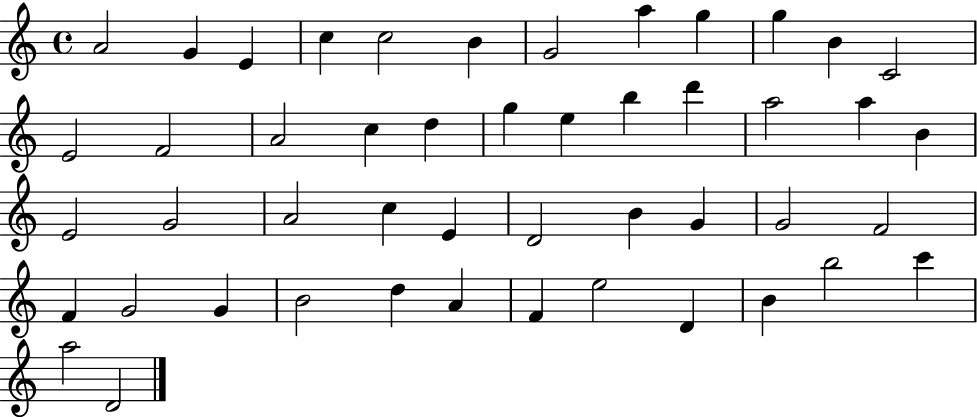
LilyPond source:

{
  \clef treble
  \time 4/4
  \defaultTimeSignature
  \key c \major
  a'2 g'4 e'4 | c''4 c''2 b'4 | g'2 a''4 g''4 | g''4 b'4 c'2 | \break e'2 f'2 | a'2 c''4 d''4 | g''4 e''4 b''4 d'''4 | a''2 a''4 b'4 | \break e'2 g'2 | a'2 c''4 e'4 | d'2 b'4 g'4 | g'2 f'2 | \break f'4 g'2 g'4 | b'2 d''4 a'4 | f'4 e''2 d'4 | b'4 b''2 c'''4 | \break a''2 d'2 | \bar "|."
}